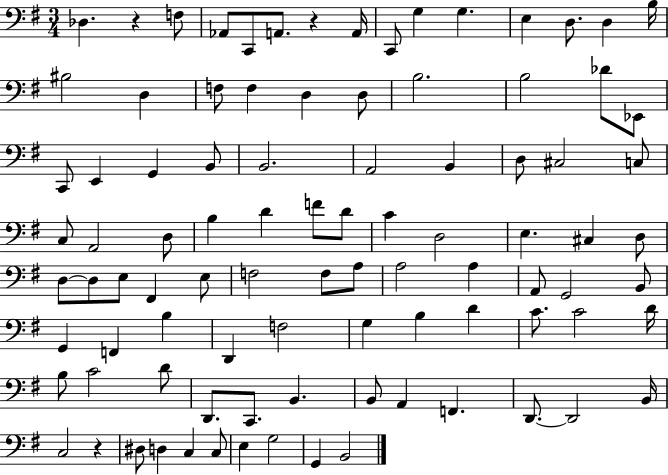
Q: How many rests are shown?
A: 3